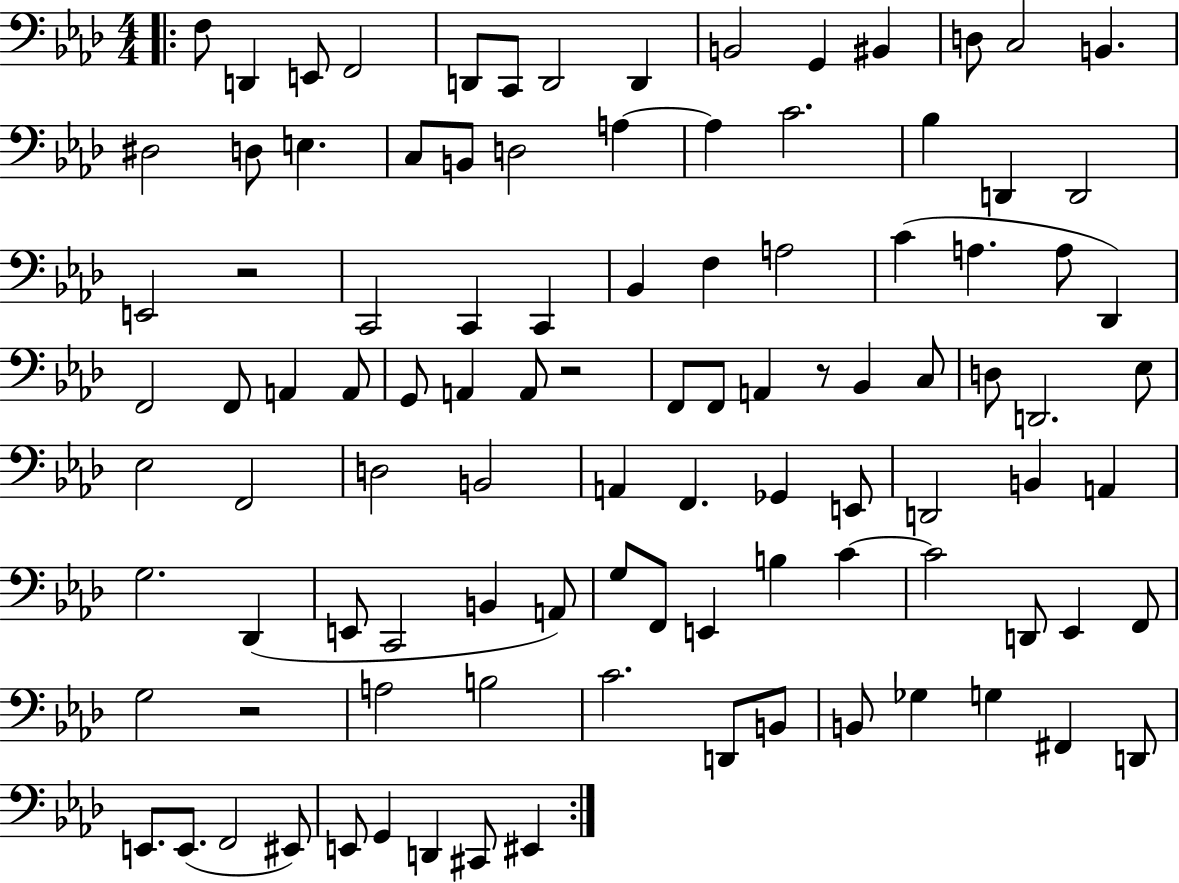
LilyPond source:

{
  \clef bass
  \numericTimeSignature
  \time 4/4
  \key aes \major
  \repeat volta 2 { \bar ".|:" f8 d,4 e,8 f,2 | d,8 c,8 d,2 d,4 | b,2 g,4 bis,4 | d8 c2 b,4. | \break dis2 d8 e4. | c8 b,8 d2 a4~ | a4 c'2. | bes4 d,4 d,2 | \break e,2 r2 | c,2 c,4 c,4 | bes,4 f4 a2 | c'4( a4. a8 des,4) | \break f,2 f,8 a,4 a,8 | g,8 a,4 a,8 r2 | f,8 f,8 a,4 r8 bes,4 c8 | d8 d,2. ees8 | \break ees2 f,2 | d2 b,2 | a,4 f,4. ges,4 e,8 | d,2 b,4 a,4 | \break g2. des,4( | e,8 c,2 b,4 a,8) | g8 f,8 e,4 b4 c'4~ | c'2 d,8 ees,4 f,8 | \break g2 r2 | a2 b2 | c'2. d,8 b,8 | b,8 ges4 g4 fis,4 d,8 | \break e,8. e,8.( f,2 eis,8) | e,8 g,4 d,4 cis,8 eis,4 | }
}